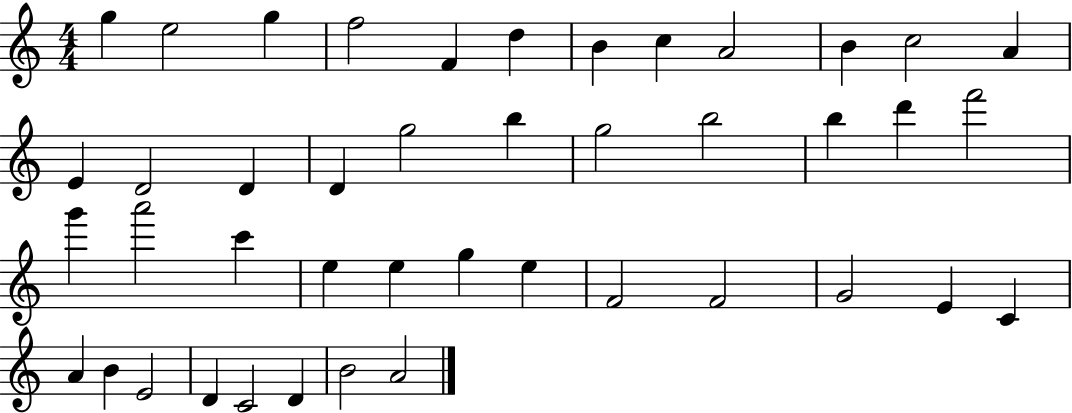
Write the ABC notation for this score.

X:1
T:
M:4/4
L:1/8
K:C
g2 e4 g2 | f4 F2 d2 | B2 c2 A4 | B2 c4 A2 |
E2 D4 D2 | D2 g4 b2 | g4 b4 | b2 d'2 f'4 |
g'2 a'4 c'2 | e2 e2 g2 e2 | F4 F4 | G4 E2 C2 |
A2 B2 E4 | D2 C4 D2 | B4 A4 |]